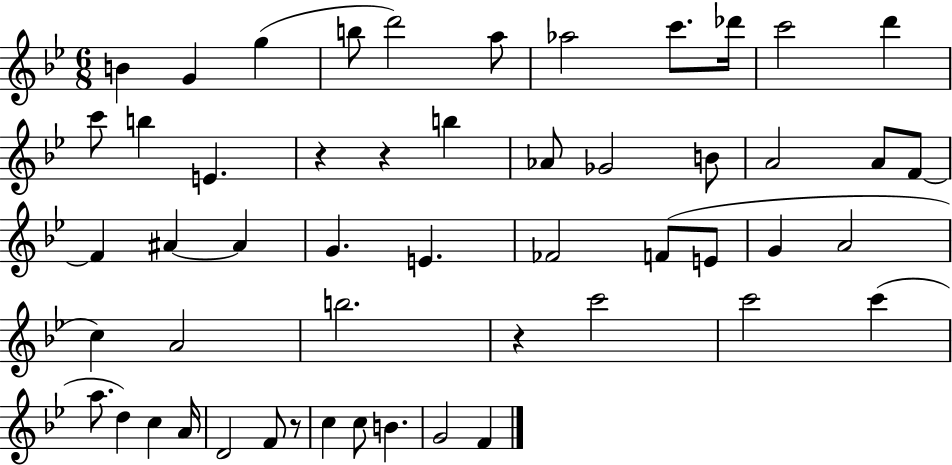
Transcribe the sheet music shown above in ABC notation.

X:1
T:
M:6/8
L:1/8
K:Bb
=B2 G2 (g2 | =b d'4) a | _a4 c'3/2 _d'/2 | c'4 d'2 |
c' =b2 =E3 | z2 z2 =b2 | _A _G4 =B | A4 A F- |
F2 ^A2- ^A2 | G3 =E3 | _F4 (=F =E | G2 A4 |
c2) A4 | =b6 | z2 c'4 | c'4 (c'2 |
a3/2 d2) c2 A/2 | D4 F z | c2 c =B3 | G4 F2 |]